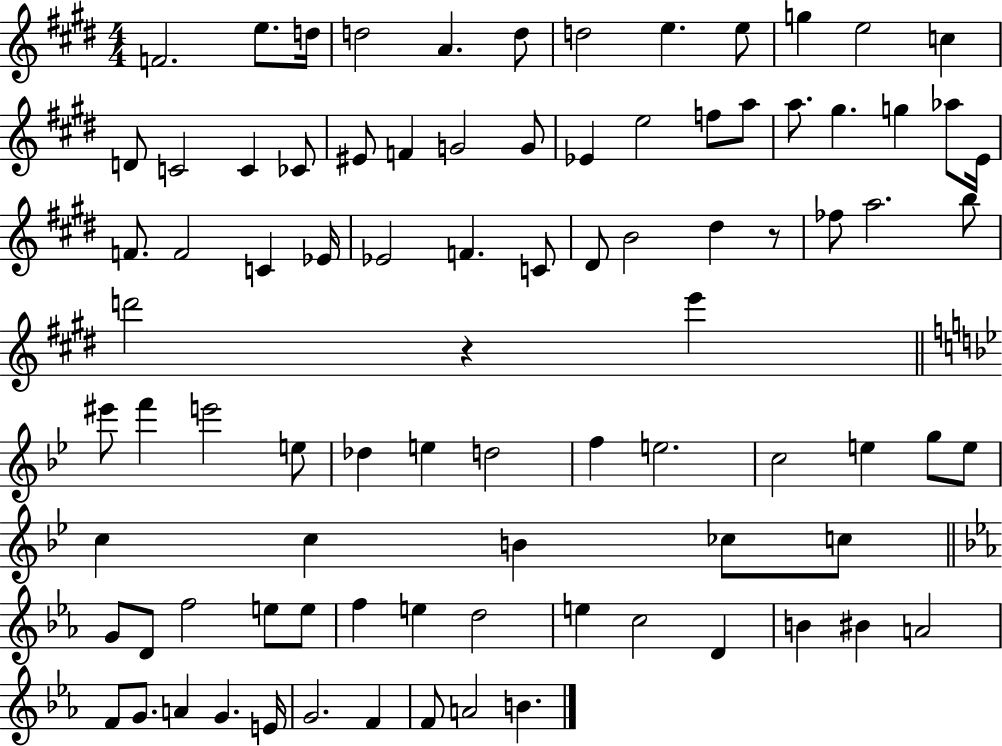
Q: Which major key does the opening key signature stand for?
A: E major